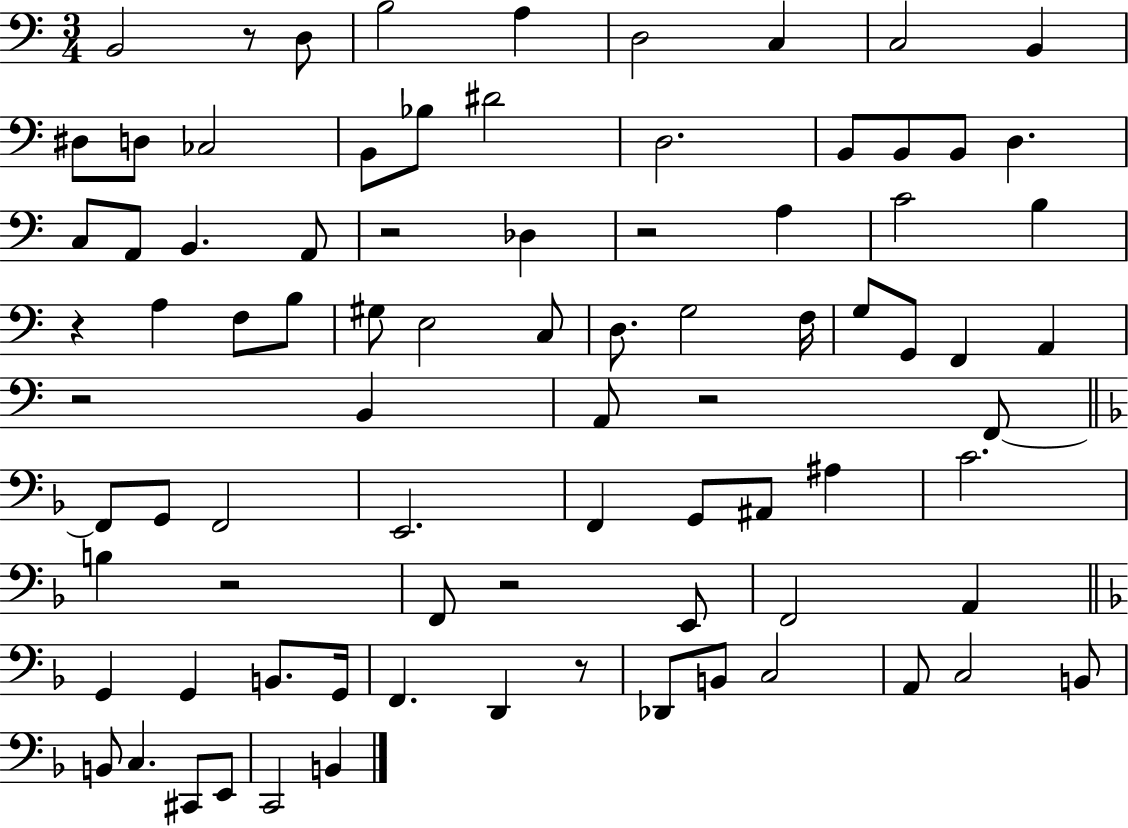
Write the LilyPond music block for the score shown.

{
  \clef bass
  \numericTimeSignature
  \time 3/4
  \key c \major
  b,2 r8 d8 | b2 a4 | d2 c4 | c2 b,4 | \break dis8 d8 ces2 | b,8 bes8 dis'2 | d2. | b,8 b,8 b,8 d4. | \break c8 a,8 b,4. a,8 | r2 des4 | r2 a4 | c'2 b4 | \break r4 a4 f8 b8 | gis8 e2 c8 | d8. g2 f16 | g8 g,8 f,4 a,4 | \break r2 b,4 | a,8 r2 f,8~ | \bar "||" \break \key d \minor f,8 g,8 f,2 | e,2. | f,4 g,8 ais,8 ais4 | c'2. | \break b4 r2 | f,8 r2 e,8 | f,2 a,4 | \bar "||" \break \key d \minor g,4 g,4 b,8. g,16 | f,4. d,4 r8 | des,8 b,8 c2 | a,8 c2 b,8 | \break b,8 c4. cis,8 e,8 | c,2 b,4 | \bar "|."
}